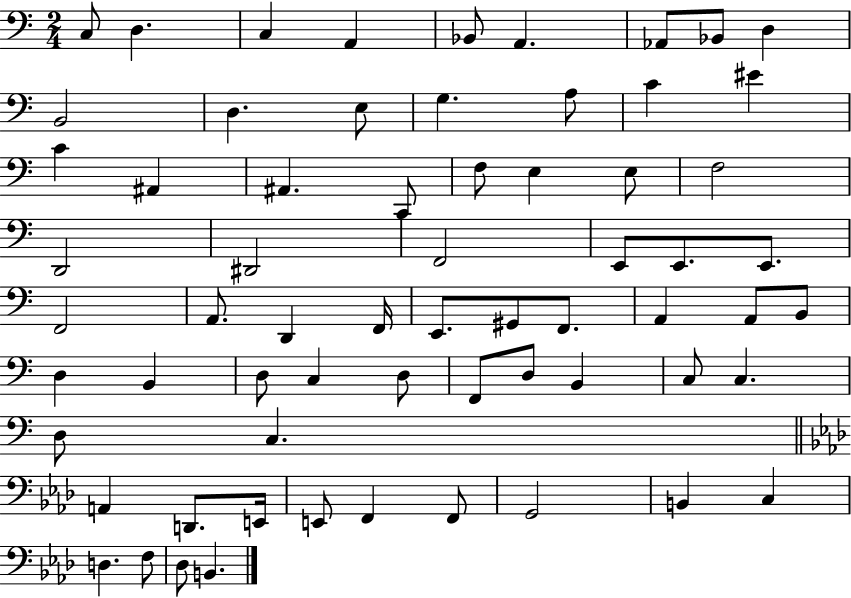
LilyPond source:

{
  \clef bass
  \numericTimeSignature
  \time 2/4
  \key c \major
  c8 d4. | c4 a,4 | bes,8 a,4. | aes,8 bes,8 d4 | \break b,2 | d4. e8 | g4. a8 | c'4 eis'4 | \break c'4 ais,4 | ais,4. c,8 | f8 e4 e8 | f2 | \break d,2 | dis,2 | f,2 | e,8 e,8. e,8. | \break f,2 | a,8. d,4 f,16 | e,8. gis,8 f,8. | a,4 a,8 b,8 | \break d4 b,4 | d8 c4 d8 | f,8 d8 b,4 | c8 c4. | \break d8 c4. | \bar "||" \break \key f \minor a,4 d,8. e,16 | e,8 f,4 f,8 | g,2 | b,4 c4 | \break d4. f8 | des8 b,4. | \bar "|."
}